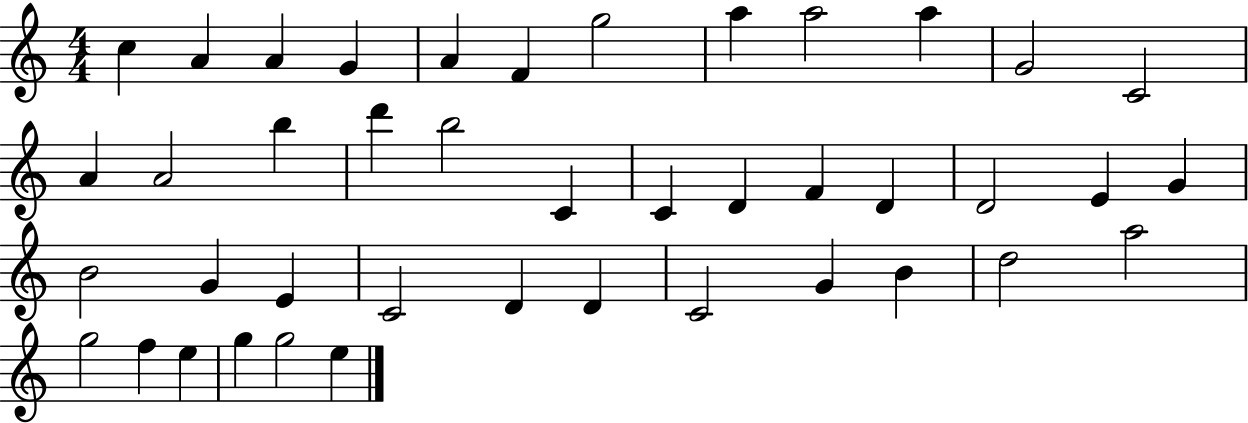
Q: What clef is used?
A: treble